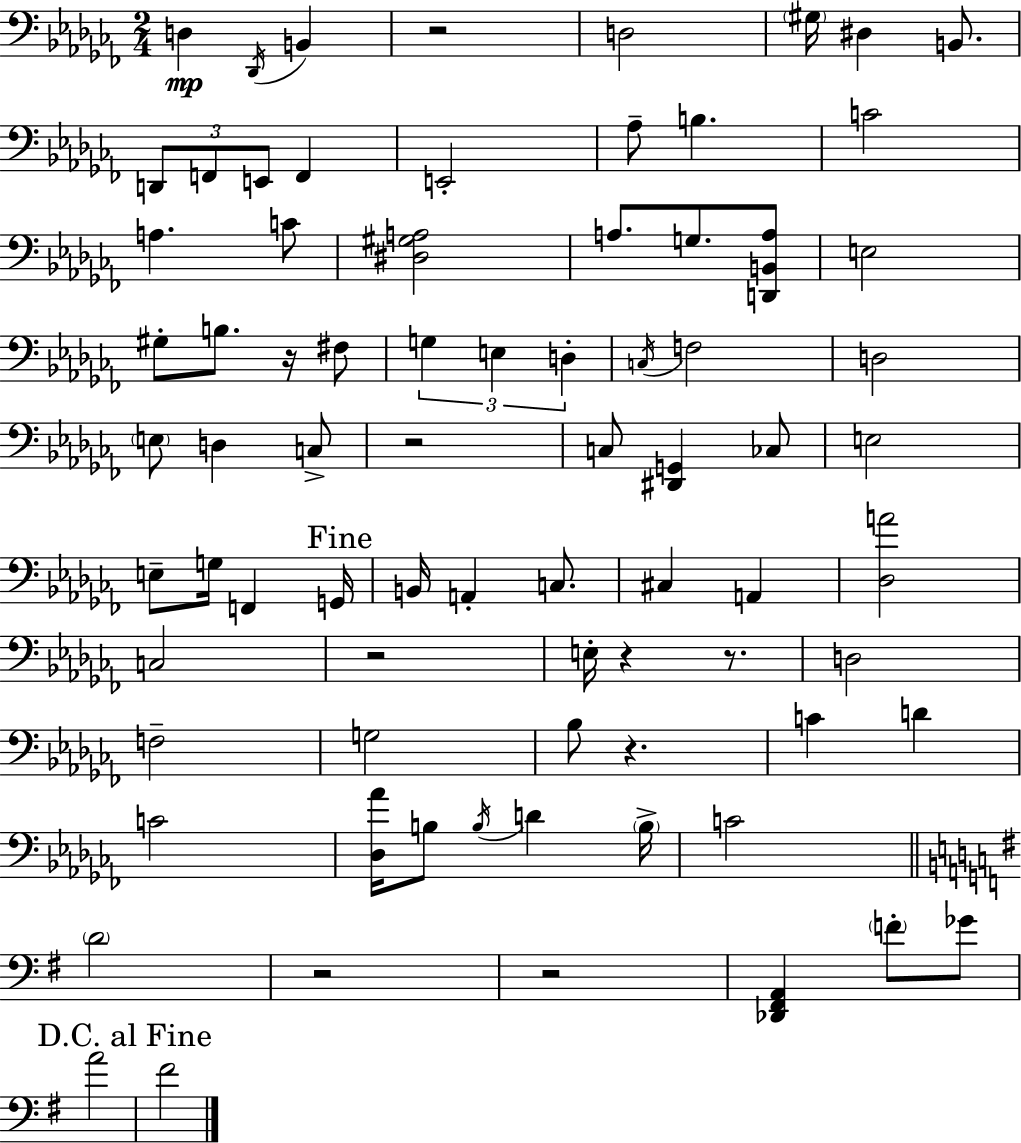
D3/q {Db2/s} B2/q R/h D3/h G#3/s D#3/q B2/e. 3(D2/e F2/e E2/e) F2/q E2/h Ab3/e B3/q. C4/h A3/q. C4/e [D#3,G#3,A3]/h A3/e. G3/e. [D2,B2,A3]/e E3/h G#3/e B3/e. R/s F#3/e 3(G3/q E3/q D3/q) {C3/s} F3/h D3/h E3/e D3/q C3/e R/h C3/e [D#2,G2]/q Cb3/e E3/h E3/e G3/s F2/q G2/s B2/s A2/q C3/e. C#3/q A2/q [Db3,A4]/h C3/h R/h E3/s R/q R/e. D3/h F3/h G3/h Bb3/e R/q. C4/q D4/q C4/h [Db3,Ab4]/s B3/e {B3/s} D4/q B3/s C4/h D4/h R/h R/h [Db2,F#2,A2]/q F4/e Gb4/e A4/h F#4/h